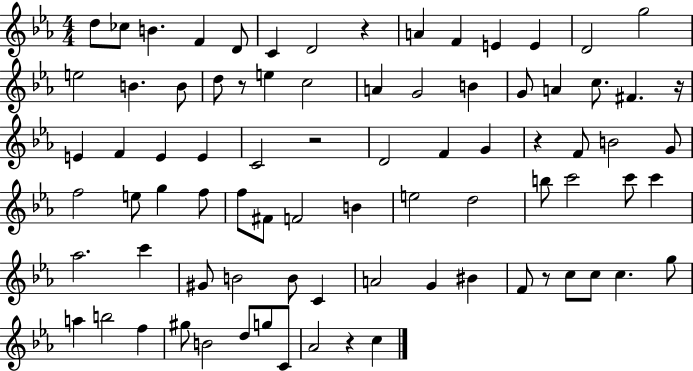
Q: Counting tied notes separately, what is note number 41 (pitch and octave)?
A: F5